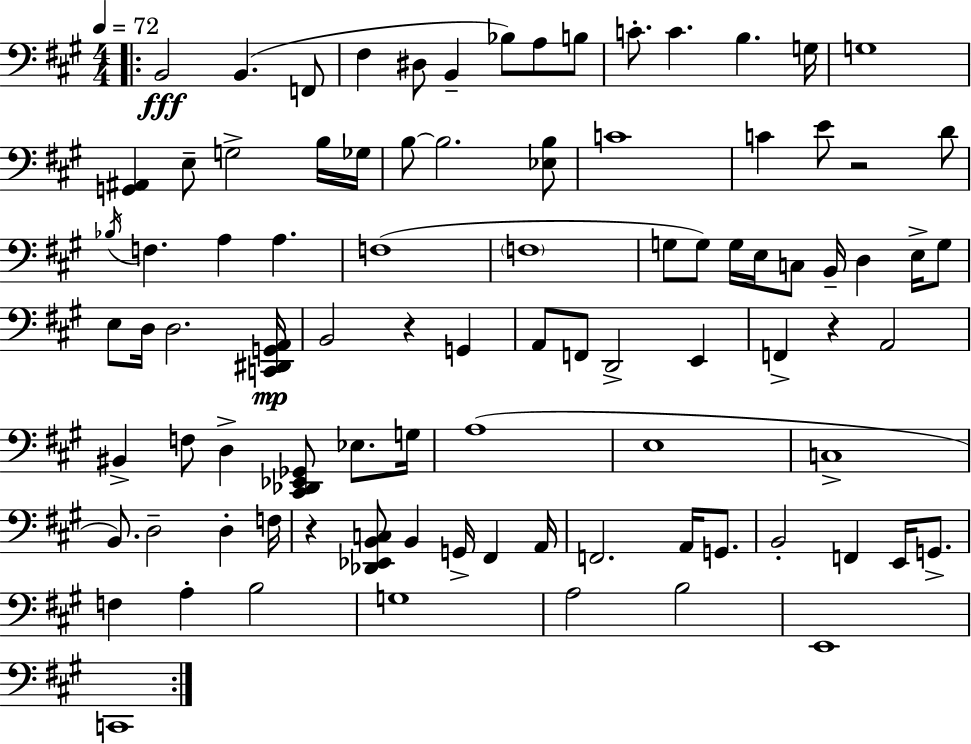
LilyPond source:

{
  \clef bass
  \numericTimeSignature
  \time 4/4
  \key a \major
  \tempo 4 = 72
  \repeat volta 2 { \bar ".|:" b,2\fff b,4.( f,8 | fis4 dis8 b,4-- bes8) a8 b8 | c'8.-. c'4. b4. g16 | g1 | \break <g, ais,>4 e8-- g2-> b16 ges16 | b8~ b2. <ees b>8 | c'1 | c'4 e'8 r2 d'8 | \break \acciaccatura { bes16 } f4. a4 a4. | f1( | \parenthesize f1 | g8 g8) g16 e16 c8 b,16-- d4 e16-> g8 | \break e8 d16 d2. <c, dis, g, a,>16\mp | b,2 r4 g,4 | a,8 f,8 d,2-> e,4 | f,4-> r4 a,2 | \break bis,4-> f8 d4-> <cis, des, ees, ges,>8 ees8. g16 | a1( | e1 | c1-> | \break b,8.) d2-- d4-. f16 | r4 <des, ees, b, c>8 b,4 g,16-> fis,4 a,16 | f,2. a,16 g,8. | b,2-. f,4 e,16 g,8.-> | \break f4 a4-. b2 | g1 | a2 b2 | e,1 | \break c,1 | }
}